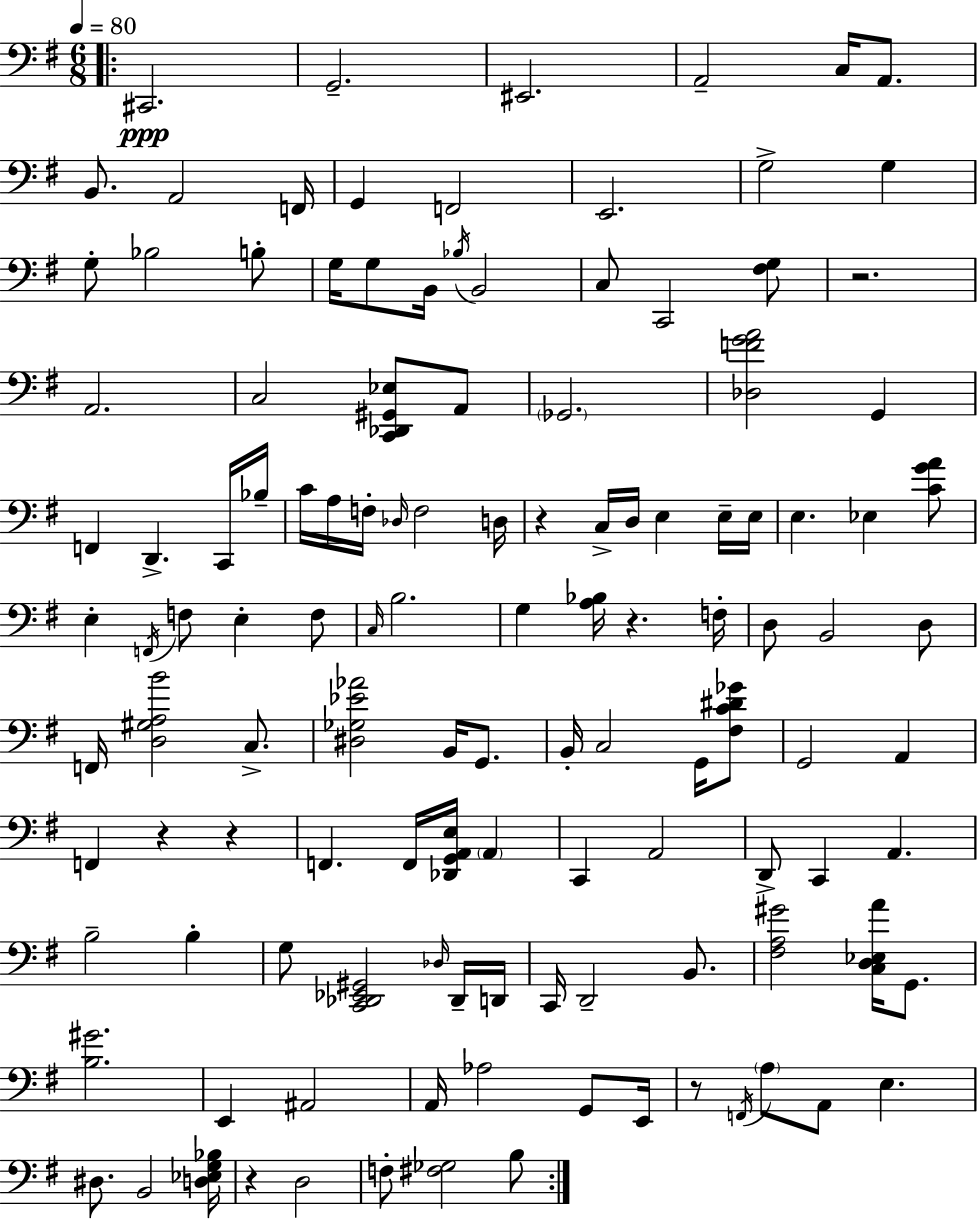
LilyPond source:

{
  \clef bass
  \numericTimeSignature
  \time 6/8
  \key g \major
  \tempo 4 = 80
  \repeat volta 2 { \bar ".|:" cis,2.\ppp | g,2.-- | eis,2. | a,2-- c16 a,8. | \break b,8. a,2 f,16 | g,4 f,2 | e,2. | g2-> g4 | \break g8-. bes2 b8-. | g16 g8 b,16 \acciaccatura { bes16 } b,2 | c8 c,2 <fis g>8 | r2. | \break a,2. | c2 <c, des, gis, ees>8 a,8 | \parenthesize ges,2. | <des f' g' a'>2 g,4 | \break f,4 d,4.-> c,16 bes16-- | c'16 a16 f16-. \grace { des16 } f2 d16 | r4 c16-> d16 e4 e16-- e16 | e4. ees4 <c' g' a'>8 | \break e4-. \acciaccatura { f,16 } f8 e4-. f8 | \grace { c16 } b2. | g4 <a bes>16 r4. f16-. | d8 b,2 d8 | \break f,16 <d gis a b'>2 c8.-> | <dis ges ees' aes'>2 b,16 g,8. | b,16-. c2 g,16 <fis c' dis' ges'>8 | g,2 a,4 | \break f,4 r4 r4 | f,4. f,16 <des, g, a, e>16 \parenthesize a,4 | c,4 a,2 | d,8-> c,4 a,4. | \break b2-- b4-. | g8 <c, des, ees, gis,>2 \grace { des16 } des,16-- d,16 | c,16 d,2-- b,8. | <fis a gis'>2 <c d ees a'>16 g,8. | \break <b gis'>2. | e,4 ais,2 | a,16 aes2 g,8 e,16 | r8 \acciaccatura { f,16 } \parenthesize a8 a,8 e4. | \break dis8. b,2 <d ees g bes>16 | r4 d2 | f8-. <fis ges>2 b8 | }
}